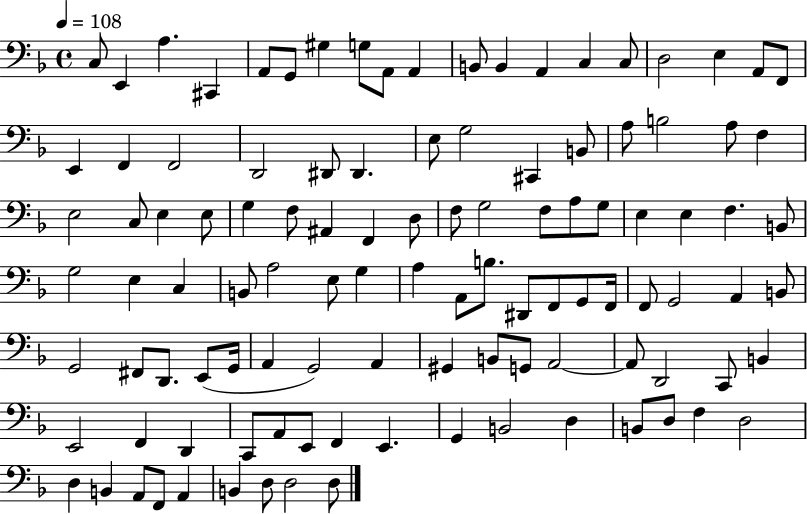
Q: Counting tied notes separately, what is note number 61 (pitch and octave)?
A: B3